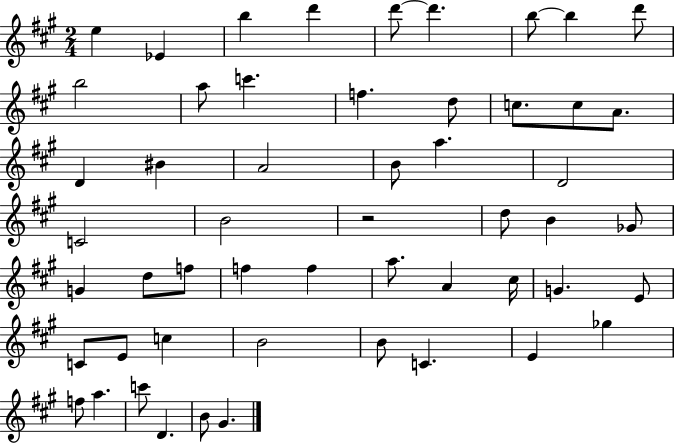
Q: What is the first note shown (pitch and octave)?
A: E5